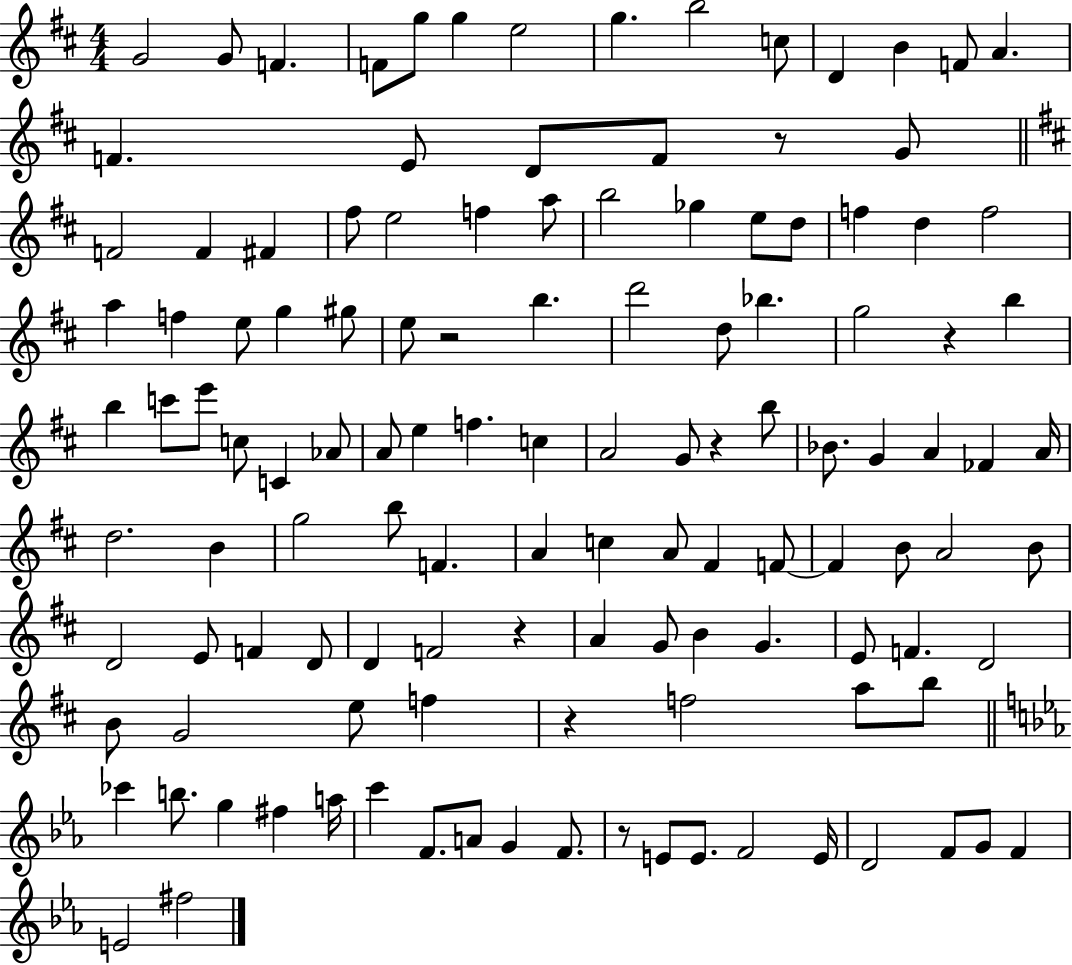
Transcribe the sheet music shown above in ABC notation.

X:1
T:
M:4/4
L:1/8
K:D
G4 G =F3 | =F g g2 e4 | g3 b4 =c | D2 B2 =F A3 |
=F3 E D =F z G ||
K:Bm
=F4 =F2 ^F2 | f e4 =f2 a | b4 _g2 e d | =f2 d2 =f4 |
a2 =f2 e g2 ^g | e z4 b3 | d'4 d _b3 | g4 z2 b2 |
b2 =c' e' =c =C2 _A | A e2 =f3 =c2 | A4 G z2 b | _B3/2 G2 A2 _F2 A/2 |
d6 B2 | g4 b =F3 | A2 =c2 A F2 =F- | =F2 B A4 B |
D4 E =F2 D | D2 =F4 z2 | A2 G B2 G3 | E =F3 D4 |
B G4 e =f2 | z2 =f4 a b ||
K:Eb
_c'2 =b3/2 g2 ^f2 =a/2 | c'2 F3/2 =A G2 F3/2 | z =E =E3/2 F4 =E/2 | D4 F G F2 |
=E4 ^f4 |]